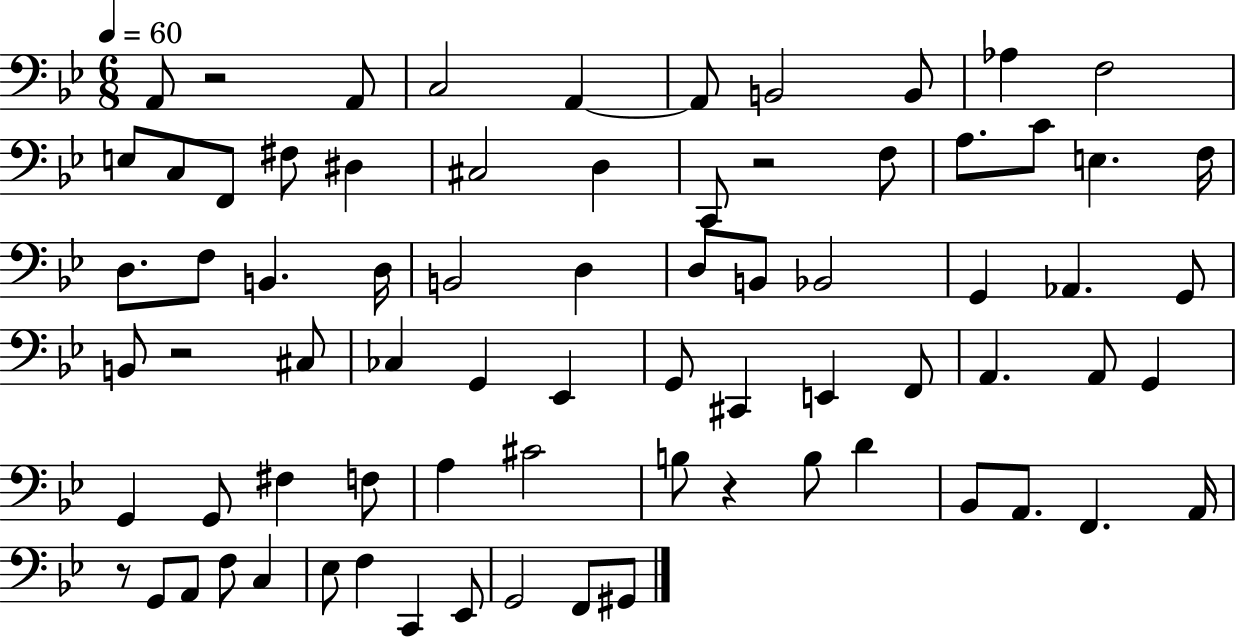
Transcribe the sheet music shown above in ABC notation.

X:1
T:
M:6/8
L:1/8
Q:1/4=60
K:Bb clef=bass
A,, z4 A,, | C,4 A,,2- | A,, =B,,4 =B,, | _A,2 F,4 |
=E, C, F,, ^F, ^D,2 | ^C,4 D,2 | C,, z4 F, | A,3/2 C =E,3 F,/2 |
D,3/2 F, =B,,3 D,/2 | =B,,4 D,2 | D, =B,, _B,,4 | G,,2 _A,,3 G,, |
=B,, z4 ^C, | _C,2 G,,2 E,,2 | G,, ^C,,2 =E,,2 F,, | A,,3 A,, G,,2 |
G,,2 G,, ^F,2 =F, | A,2 ^C4 | =B, z2 =B, D2 | B,, A,,3/2 F,,3 A,,/2 |
z G,, A,, F, C,2 | E, F,2 C,,2 E,, | G,,4 F,, ^G,, |]